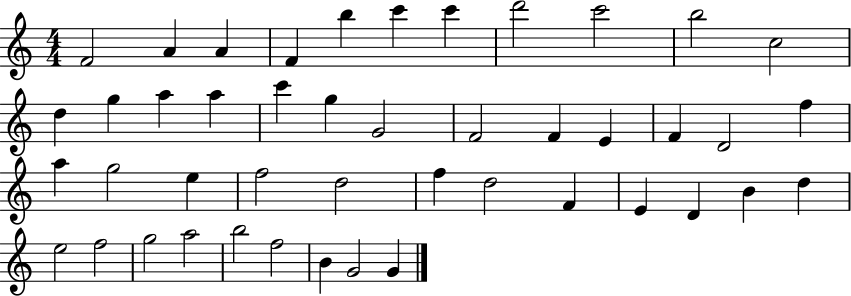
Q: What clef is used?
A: treble